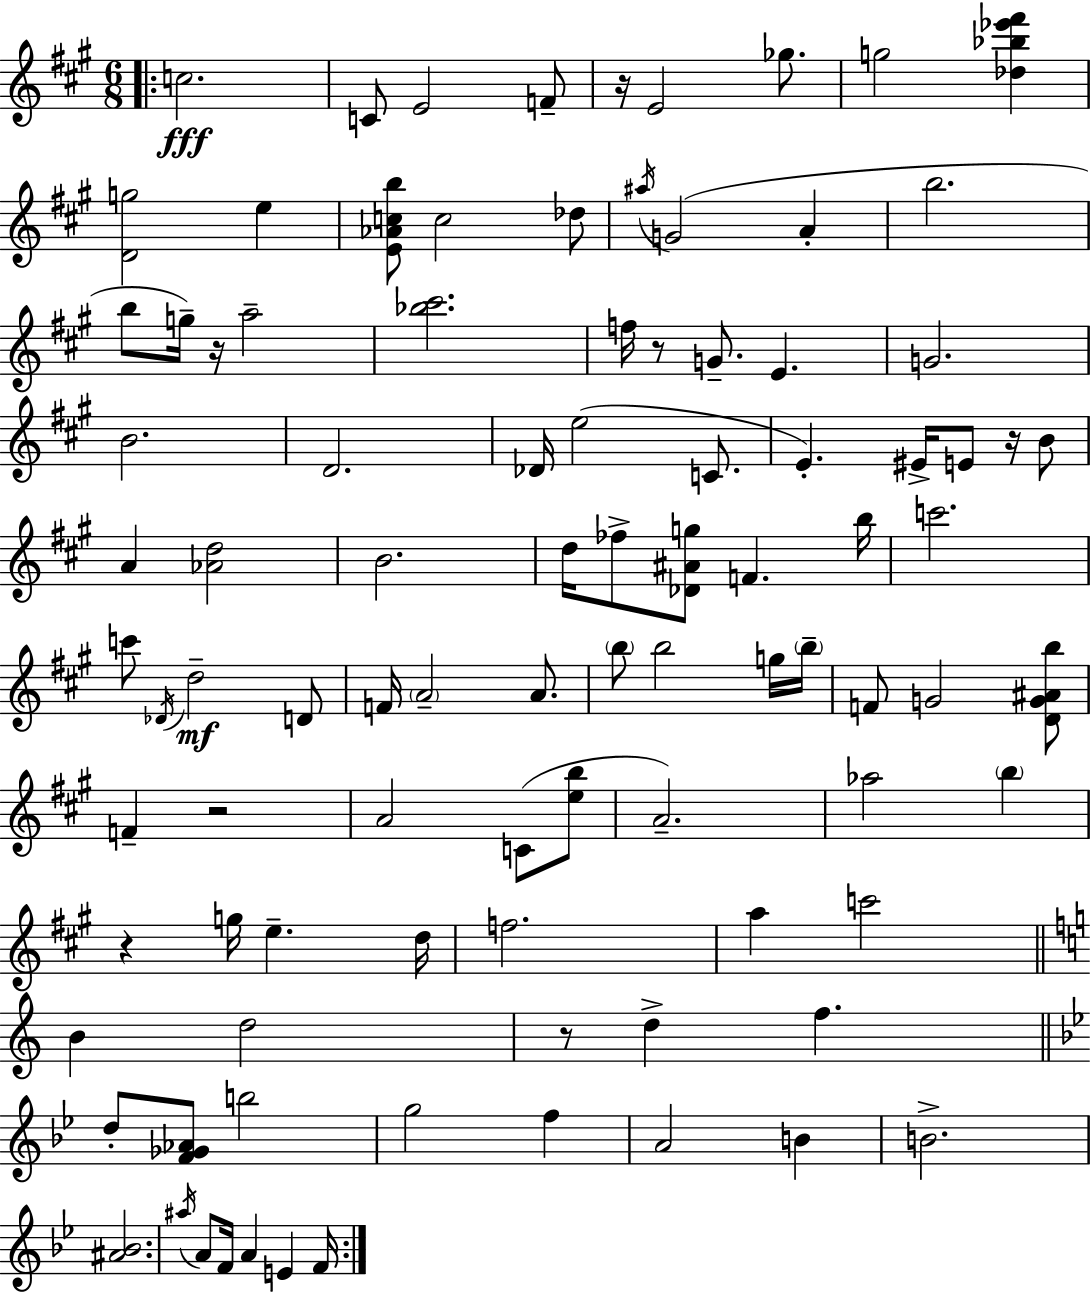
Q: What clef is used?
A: treble